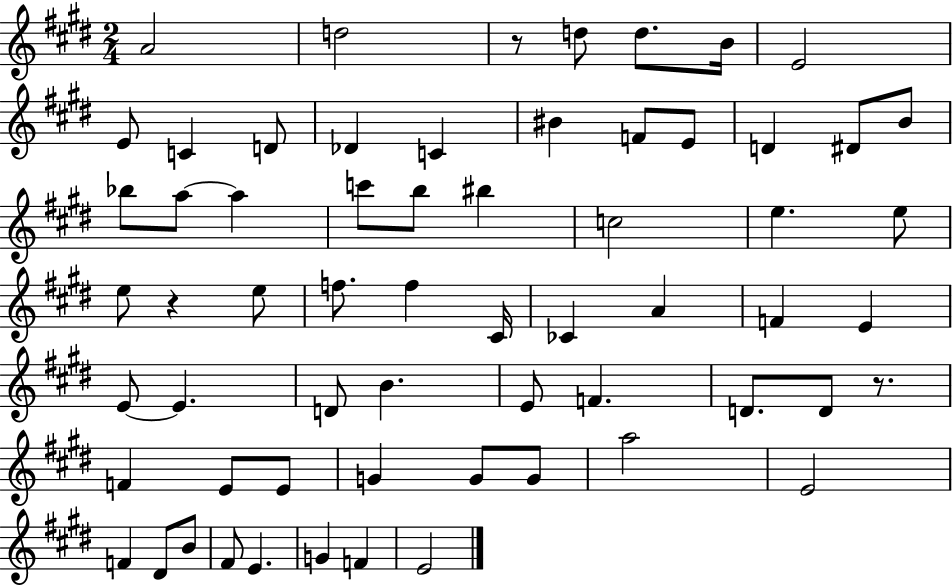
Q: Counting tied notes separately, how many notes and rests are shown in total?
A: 62